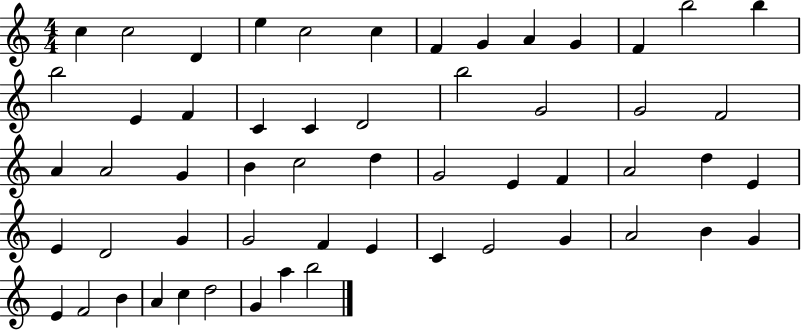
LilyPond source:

{
  \clef treble
  \numericTimeSignature
  \time 4/4
  \key c \major
  c''4 c''2 d'4 | e''4 c''2 c''4 | f'4 g'4 a'4 g'4 | f'4 b''2 b''4 | \break b''2 e'4 f'4 | c'4 c'4 d'2 | b''2 g'2 | g'2 f'2 | \break a'4 a'2 g'4 | b'4 c''2 d''4 | g'2 e'4 f'4 | a'2 d''4 e'4 | \break e'4 d'2 g'4 | g'2 f'4 e'4 | c'4 e'2 g'4 | a'2 b'4 g'4 | \break e'4 f'2 b'4 | a'4 c''4 d''2 | g'4 a''4 b''2 | \bar "|."
}